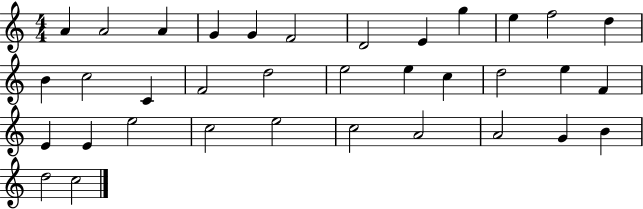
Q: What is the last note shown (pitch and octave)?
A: C5